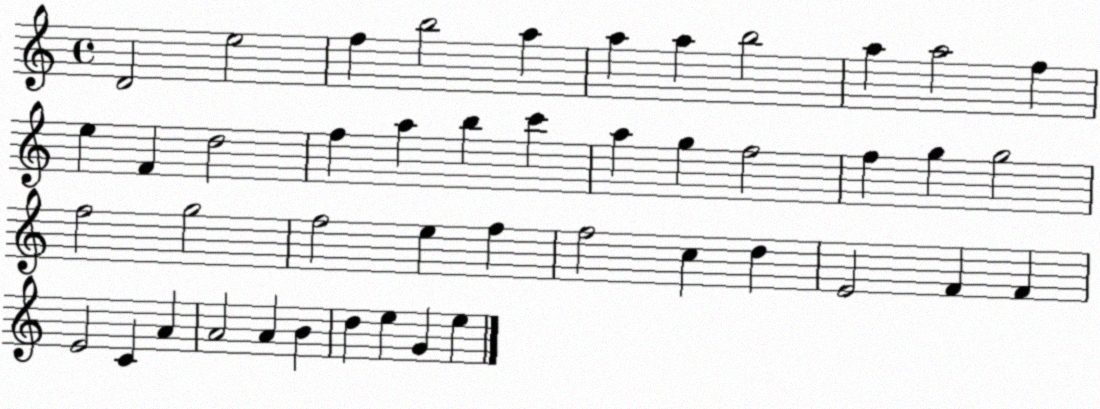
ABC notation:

X:1
T:
M:C
L:1/8
K:C
D4 e4 | f2 b4 a2 | a2 a2 b4 | a2 a4 f2 |
e2 F2 d4 | f2 a2 b2 c'2 | a2 g2 f4 | f2 g2 g4 |
f4 g4 | f4 e2 f2 | f4 c2 d2 | E4 F2 F2 |
E4 C2 A2 | A4 A2 B2 | d2 e2 G2 e2 |]